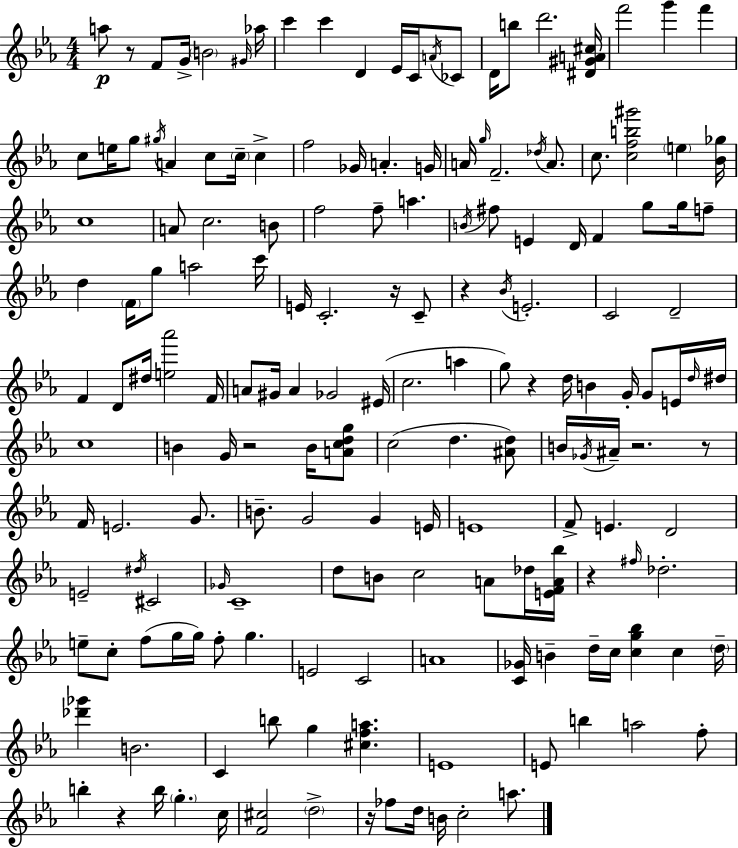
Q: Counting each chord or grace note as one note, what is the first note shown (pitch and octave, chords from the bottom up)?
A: A5